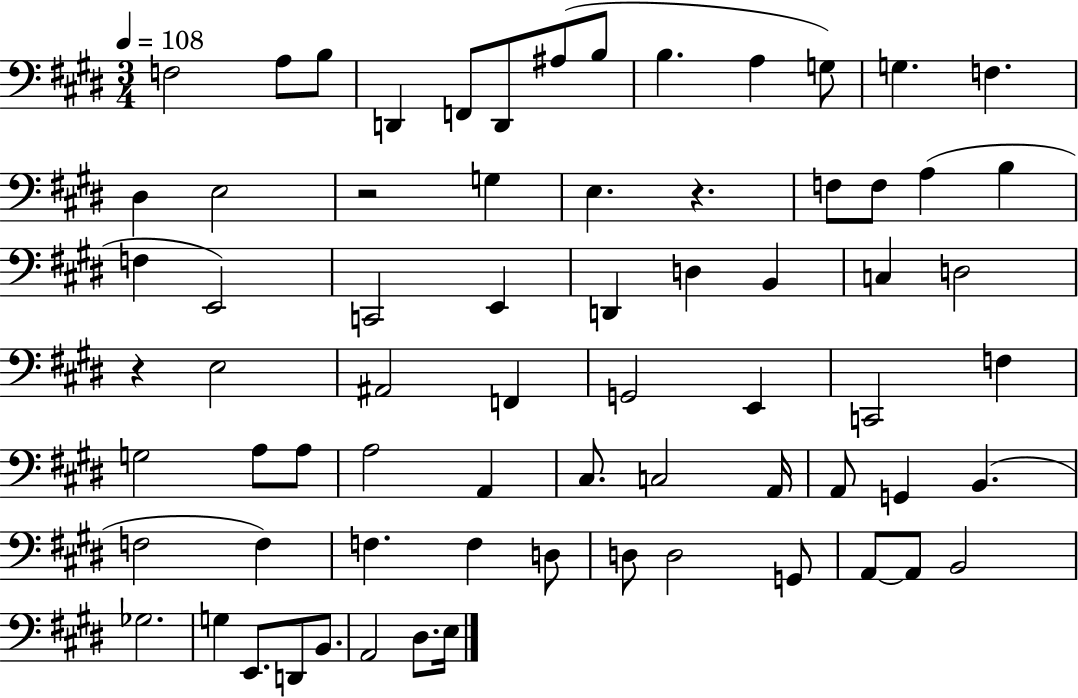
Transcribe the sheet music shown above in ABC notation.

X:1
T:
M:3/4
L:1/8
Q:1/4=108
K:E clef=bass
=F,4 A, B, | =D,,2 =F,, =D,, (^A, B, | B,3 A,2 =G,) | =G,3 =F,3 |
D,2 E,4 | z4 =G,2 | E,3 z3 | =F, =F, (A,2 B,2 |
=F,2 E,,4) | =C,,4 E,,2 | =D,,2 =D,2 B,,2 | =C,2 =D,4 |
z2 E,4 | ^A,,4 =F,,2 | =G,,4 E,,2 | =C,,4 =F,2 |
=G,4 A, A, | A,4 A,,2 | C,3/2 =C,4 A,,/2 | A,, =G,,2 (B,,3 |
=F,4 =F,2) | =F,3 =F,2 =D, | =D, =D,4 =G,, | A,,- A,, B,,4 |
_G,6 | =G,2 E,,3/2 =D,, B,,3/2 | A,,4 D,3/2 E,/2 |]